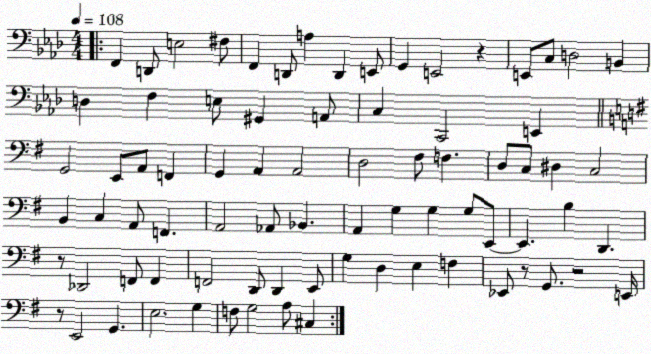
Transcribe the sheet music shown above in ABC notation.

X:1
T:
M:4/4
L:1/8
Q:1/4=108
K:Ab clef=bass
|: F,,2 =D,, =E,4 ^F, | F,,2 =D,, =A,2 =D,,2 =E,, | G,,2 =E,,4 z2 | =E,, C, =D,4 =B,,2 |
=D,2 F,2 =E, ^G,,2 =A,, | C,2 C,,4 =E,,2 ||
K:Em clef=bass
G,,4 E,, A,, =F,,2 | G,,2 A,,2 A,,4 | D,4 F, =F,3 | D, C, ^D,2 C,4 |
B,,2 C,2 A,, =F,,3 | A,,4 _A,, _B,,3 | A,,2 G,2 G,2 G, E,,- | E,,3 B,2 D,,3 |
z _D,,4 =F,, =F,,2 | =F,,4 D,, D,,2 E,, | G,2 D,2 E,2 =F,2 | _E,, z G,,3/2 z4 =E,,/2 |
z E,,4 G,,3 | E,6 G,2 | =F, G,4 A, ^C,2 :|